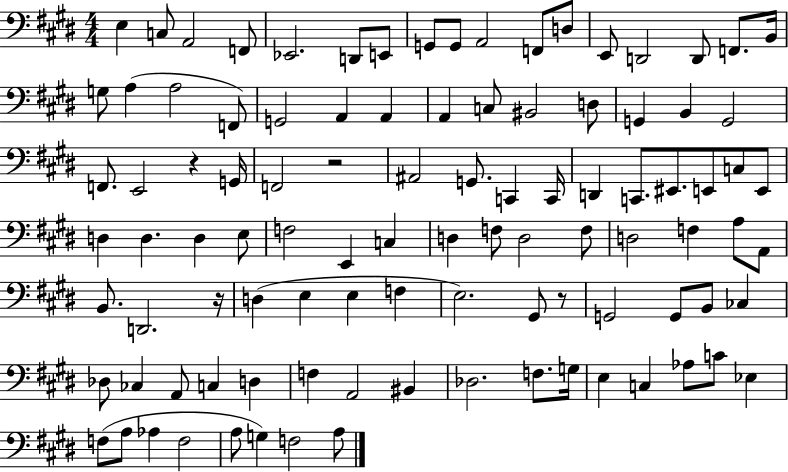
{
  \clef bass
  \numericTimeSignature
  \time 4/4
  \key e \major
  e4 c8 a,2 f,8 | ees,2. d,8 e,8 | g,8 g,8 a,2 f,8 d8 | e,8 d,2 d,8 f,8. b,16 | \break g8 a4( a2 f,8) | g,2 a,4 a,4 | a,4 c8 bis,2 d8 | g,4 b,4 g,2 | \break f,8. e,2 r4 g,16 | f,2 r2 | ais,2 g,8. c,4 c,16 | d,4 c,8. eis,8. e,8 c8 e,8 | \break d4 d4. d4 e8 | f2 e,4 c4 | d4 f8 d2 f8 | d2 f4 a8 a,8 | \break b,8. d,2. r16 | d4( e4 e4 f4 | e2.) gis,8 r8 | g,2 g,8 b,8 ces4 | \break des8 ces4 a,8 c4 d4 | f4 a,2 bis,4 | des2. f8. g16 | e4 c4 aes8 c'8 ees4 | \break f8( a8 aes4 f2 | a8 g4) f2 a8 | \bar "|."
}